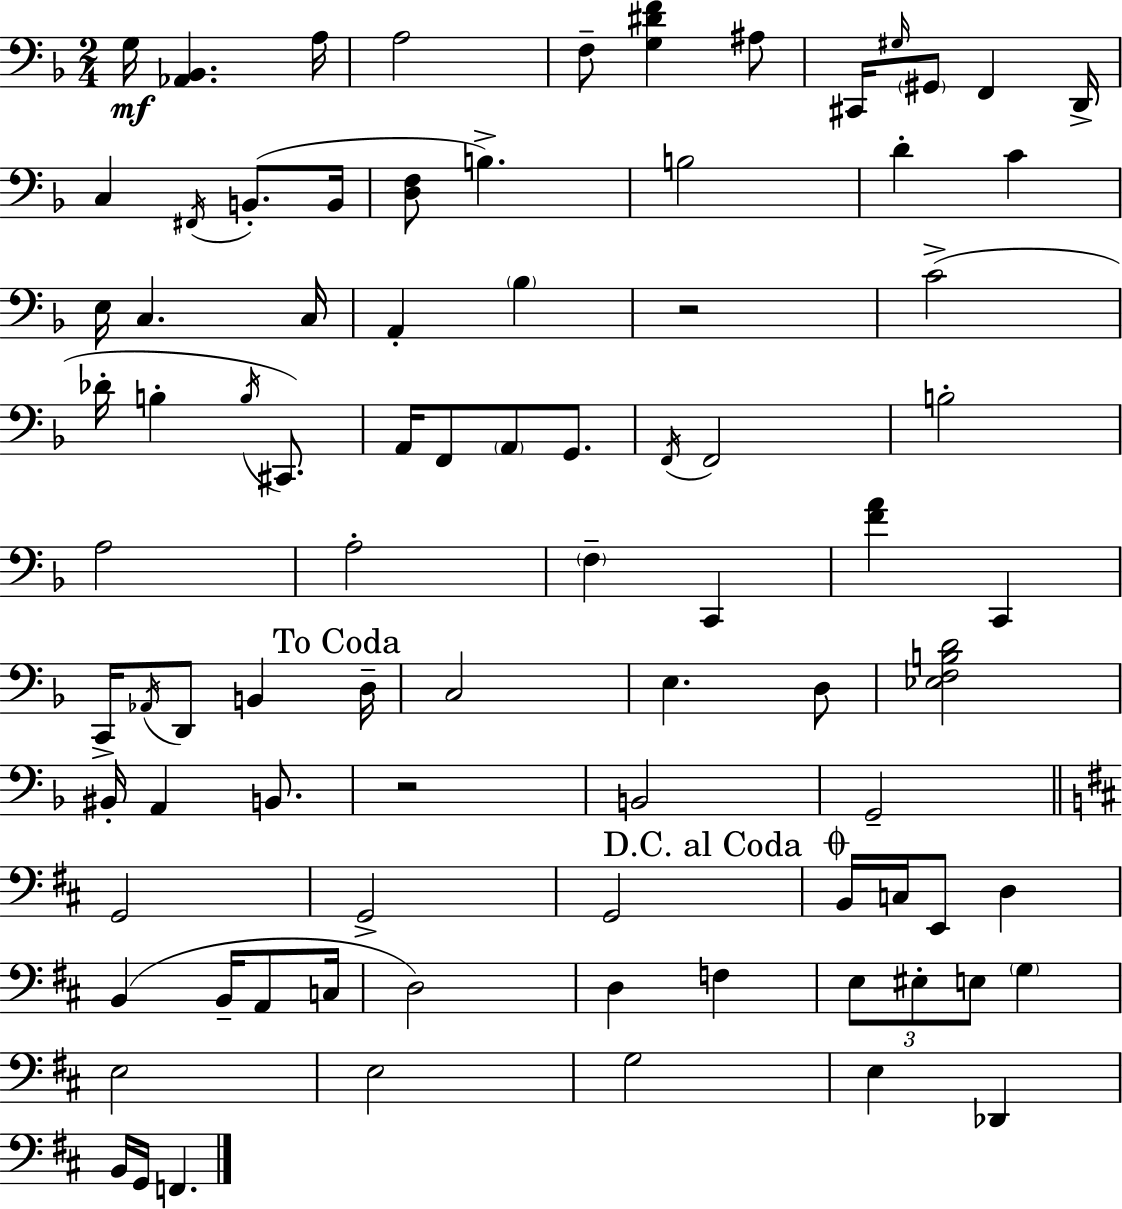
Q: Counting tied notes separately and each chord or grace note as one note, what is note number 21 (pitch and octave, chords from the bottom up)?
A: C4